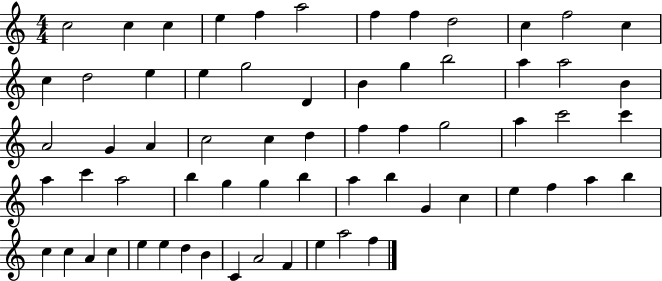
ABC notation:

X:1
T:
M:4/4
L:1/8
K:C
c4 c2 c2 | e2 f2 a4 | f2 f2 d4 | c2 f4 c2 |
c2 d4 e2 | e2 g4 D2 | B2 g2 b4 | a2 a4 B2 |
A4 G2 A2 | c4 c2 d2 | f2 f2 g4 | a2 c'4 c'2 |
a2 c'2 a4 | b2 g2 g2 b2 | a2 b2 G2 c2 | e2 f2 a2 b2 |
c2 c2 A2 c2 | e2 e2 d2 B2 | C2 A4 F2 | e2 a4 f2 |]